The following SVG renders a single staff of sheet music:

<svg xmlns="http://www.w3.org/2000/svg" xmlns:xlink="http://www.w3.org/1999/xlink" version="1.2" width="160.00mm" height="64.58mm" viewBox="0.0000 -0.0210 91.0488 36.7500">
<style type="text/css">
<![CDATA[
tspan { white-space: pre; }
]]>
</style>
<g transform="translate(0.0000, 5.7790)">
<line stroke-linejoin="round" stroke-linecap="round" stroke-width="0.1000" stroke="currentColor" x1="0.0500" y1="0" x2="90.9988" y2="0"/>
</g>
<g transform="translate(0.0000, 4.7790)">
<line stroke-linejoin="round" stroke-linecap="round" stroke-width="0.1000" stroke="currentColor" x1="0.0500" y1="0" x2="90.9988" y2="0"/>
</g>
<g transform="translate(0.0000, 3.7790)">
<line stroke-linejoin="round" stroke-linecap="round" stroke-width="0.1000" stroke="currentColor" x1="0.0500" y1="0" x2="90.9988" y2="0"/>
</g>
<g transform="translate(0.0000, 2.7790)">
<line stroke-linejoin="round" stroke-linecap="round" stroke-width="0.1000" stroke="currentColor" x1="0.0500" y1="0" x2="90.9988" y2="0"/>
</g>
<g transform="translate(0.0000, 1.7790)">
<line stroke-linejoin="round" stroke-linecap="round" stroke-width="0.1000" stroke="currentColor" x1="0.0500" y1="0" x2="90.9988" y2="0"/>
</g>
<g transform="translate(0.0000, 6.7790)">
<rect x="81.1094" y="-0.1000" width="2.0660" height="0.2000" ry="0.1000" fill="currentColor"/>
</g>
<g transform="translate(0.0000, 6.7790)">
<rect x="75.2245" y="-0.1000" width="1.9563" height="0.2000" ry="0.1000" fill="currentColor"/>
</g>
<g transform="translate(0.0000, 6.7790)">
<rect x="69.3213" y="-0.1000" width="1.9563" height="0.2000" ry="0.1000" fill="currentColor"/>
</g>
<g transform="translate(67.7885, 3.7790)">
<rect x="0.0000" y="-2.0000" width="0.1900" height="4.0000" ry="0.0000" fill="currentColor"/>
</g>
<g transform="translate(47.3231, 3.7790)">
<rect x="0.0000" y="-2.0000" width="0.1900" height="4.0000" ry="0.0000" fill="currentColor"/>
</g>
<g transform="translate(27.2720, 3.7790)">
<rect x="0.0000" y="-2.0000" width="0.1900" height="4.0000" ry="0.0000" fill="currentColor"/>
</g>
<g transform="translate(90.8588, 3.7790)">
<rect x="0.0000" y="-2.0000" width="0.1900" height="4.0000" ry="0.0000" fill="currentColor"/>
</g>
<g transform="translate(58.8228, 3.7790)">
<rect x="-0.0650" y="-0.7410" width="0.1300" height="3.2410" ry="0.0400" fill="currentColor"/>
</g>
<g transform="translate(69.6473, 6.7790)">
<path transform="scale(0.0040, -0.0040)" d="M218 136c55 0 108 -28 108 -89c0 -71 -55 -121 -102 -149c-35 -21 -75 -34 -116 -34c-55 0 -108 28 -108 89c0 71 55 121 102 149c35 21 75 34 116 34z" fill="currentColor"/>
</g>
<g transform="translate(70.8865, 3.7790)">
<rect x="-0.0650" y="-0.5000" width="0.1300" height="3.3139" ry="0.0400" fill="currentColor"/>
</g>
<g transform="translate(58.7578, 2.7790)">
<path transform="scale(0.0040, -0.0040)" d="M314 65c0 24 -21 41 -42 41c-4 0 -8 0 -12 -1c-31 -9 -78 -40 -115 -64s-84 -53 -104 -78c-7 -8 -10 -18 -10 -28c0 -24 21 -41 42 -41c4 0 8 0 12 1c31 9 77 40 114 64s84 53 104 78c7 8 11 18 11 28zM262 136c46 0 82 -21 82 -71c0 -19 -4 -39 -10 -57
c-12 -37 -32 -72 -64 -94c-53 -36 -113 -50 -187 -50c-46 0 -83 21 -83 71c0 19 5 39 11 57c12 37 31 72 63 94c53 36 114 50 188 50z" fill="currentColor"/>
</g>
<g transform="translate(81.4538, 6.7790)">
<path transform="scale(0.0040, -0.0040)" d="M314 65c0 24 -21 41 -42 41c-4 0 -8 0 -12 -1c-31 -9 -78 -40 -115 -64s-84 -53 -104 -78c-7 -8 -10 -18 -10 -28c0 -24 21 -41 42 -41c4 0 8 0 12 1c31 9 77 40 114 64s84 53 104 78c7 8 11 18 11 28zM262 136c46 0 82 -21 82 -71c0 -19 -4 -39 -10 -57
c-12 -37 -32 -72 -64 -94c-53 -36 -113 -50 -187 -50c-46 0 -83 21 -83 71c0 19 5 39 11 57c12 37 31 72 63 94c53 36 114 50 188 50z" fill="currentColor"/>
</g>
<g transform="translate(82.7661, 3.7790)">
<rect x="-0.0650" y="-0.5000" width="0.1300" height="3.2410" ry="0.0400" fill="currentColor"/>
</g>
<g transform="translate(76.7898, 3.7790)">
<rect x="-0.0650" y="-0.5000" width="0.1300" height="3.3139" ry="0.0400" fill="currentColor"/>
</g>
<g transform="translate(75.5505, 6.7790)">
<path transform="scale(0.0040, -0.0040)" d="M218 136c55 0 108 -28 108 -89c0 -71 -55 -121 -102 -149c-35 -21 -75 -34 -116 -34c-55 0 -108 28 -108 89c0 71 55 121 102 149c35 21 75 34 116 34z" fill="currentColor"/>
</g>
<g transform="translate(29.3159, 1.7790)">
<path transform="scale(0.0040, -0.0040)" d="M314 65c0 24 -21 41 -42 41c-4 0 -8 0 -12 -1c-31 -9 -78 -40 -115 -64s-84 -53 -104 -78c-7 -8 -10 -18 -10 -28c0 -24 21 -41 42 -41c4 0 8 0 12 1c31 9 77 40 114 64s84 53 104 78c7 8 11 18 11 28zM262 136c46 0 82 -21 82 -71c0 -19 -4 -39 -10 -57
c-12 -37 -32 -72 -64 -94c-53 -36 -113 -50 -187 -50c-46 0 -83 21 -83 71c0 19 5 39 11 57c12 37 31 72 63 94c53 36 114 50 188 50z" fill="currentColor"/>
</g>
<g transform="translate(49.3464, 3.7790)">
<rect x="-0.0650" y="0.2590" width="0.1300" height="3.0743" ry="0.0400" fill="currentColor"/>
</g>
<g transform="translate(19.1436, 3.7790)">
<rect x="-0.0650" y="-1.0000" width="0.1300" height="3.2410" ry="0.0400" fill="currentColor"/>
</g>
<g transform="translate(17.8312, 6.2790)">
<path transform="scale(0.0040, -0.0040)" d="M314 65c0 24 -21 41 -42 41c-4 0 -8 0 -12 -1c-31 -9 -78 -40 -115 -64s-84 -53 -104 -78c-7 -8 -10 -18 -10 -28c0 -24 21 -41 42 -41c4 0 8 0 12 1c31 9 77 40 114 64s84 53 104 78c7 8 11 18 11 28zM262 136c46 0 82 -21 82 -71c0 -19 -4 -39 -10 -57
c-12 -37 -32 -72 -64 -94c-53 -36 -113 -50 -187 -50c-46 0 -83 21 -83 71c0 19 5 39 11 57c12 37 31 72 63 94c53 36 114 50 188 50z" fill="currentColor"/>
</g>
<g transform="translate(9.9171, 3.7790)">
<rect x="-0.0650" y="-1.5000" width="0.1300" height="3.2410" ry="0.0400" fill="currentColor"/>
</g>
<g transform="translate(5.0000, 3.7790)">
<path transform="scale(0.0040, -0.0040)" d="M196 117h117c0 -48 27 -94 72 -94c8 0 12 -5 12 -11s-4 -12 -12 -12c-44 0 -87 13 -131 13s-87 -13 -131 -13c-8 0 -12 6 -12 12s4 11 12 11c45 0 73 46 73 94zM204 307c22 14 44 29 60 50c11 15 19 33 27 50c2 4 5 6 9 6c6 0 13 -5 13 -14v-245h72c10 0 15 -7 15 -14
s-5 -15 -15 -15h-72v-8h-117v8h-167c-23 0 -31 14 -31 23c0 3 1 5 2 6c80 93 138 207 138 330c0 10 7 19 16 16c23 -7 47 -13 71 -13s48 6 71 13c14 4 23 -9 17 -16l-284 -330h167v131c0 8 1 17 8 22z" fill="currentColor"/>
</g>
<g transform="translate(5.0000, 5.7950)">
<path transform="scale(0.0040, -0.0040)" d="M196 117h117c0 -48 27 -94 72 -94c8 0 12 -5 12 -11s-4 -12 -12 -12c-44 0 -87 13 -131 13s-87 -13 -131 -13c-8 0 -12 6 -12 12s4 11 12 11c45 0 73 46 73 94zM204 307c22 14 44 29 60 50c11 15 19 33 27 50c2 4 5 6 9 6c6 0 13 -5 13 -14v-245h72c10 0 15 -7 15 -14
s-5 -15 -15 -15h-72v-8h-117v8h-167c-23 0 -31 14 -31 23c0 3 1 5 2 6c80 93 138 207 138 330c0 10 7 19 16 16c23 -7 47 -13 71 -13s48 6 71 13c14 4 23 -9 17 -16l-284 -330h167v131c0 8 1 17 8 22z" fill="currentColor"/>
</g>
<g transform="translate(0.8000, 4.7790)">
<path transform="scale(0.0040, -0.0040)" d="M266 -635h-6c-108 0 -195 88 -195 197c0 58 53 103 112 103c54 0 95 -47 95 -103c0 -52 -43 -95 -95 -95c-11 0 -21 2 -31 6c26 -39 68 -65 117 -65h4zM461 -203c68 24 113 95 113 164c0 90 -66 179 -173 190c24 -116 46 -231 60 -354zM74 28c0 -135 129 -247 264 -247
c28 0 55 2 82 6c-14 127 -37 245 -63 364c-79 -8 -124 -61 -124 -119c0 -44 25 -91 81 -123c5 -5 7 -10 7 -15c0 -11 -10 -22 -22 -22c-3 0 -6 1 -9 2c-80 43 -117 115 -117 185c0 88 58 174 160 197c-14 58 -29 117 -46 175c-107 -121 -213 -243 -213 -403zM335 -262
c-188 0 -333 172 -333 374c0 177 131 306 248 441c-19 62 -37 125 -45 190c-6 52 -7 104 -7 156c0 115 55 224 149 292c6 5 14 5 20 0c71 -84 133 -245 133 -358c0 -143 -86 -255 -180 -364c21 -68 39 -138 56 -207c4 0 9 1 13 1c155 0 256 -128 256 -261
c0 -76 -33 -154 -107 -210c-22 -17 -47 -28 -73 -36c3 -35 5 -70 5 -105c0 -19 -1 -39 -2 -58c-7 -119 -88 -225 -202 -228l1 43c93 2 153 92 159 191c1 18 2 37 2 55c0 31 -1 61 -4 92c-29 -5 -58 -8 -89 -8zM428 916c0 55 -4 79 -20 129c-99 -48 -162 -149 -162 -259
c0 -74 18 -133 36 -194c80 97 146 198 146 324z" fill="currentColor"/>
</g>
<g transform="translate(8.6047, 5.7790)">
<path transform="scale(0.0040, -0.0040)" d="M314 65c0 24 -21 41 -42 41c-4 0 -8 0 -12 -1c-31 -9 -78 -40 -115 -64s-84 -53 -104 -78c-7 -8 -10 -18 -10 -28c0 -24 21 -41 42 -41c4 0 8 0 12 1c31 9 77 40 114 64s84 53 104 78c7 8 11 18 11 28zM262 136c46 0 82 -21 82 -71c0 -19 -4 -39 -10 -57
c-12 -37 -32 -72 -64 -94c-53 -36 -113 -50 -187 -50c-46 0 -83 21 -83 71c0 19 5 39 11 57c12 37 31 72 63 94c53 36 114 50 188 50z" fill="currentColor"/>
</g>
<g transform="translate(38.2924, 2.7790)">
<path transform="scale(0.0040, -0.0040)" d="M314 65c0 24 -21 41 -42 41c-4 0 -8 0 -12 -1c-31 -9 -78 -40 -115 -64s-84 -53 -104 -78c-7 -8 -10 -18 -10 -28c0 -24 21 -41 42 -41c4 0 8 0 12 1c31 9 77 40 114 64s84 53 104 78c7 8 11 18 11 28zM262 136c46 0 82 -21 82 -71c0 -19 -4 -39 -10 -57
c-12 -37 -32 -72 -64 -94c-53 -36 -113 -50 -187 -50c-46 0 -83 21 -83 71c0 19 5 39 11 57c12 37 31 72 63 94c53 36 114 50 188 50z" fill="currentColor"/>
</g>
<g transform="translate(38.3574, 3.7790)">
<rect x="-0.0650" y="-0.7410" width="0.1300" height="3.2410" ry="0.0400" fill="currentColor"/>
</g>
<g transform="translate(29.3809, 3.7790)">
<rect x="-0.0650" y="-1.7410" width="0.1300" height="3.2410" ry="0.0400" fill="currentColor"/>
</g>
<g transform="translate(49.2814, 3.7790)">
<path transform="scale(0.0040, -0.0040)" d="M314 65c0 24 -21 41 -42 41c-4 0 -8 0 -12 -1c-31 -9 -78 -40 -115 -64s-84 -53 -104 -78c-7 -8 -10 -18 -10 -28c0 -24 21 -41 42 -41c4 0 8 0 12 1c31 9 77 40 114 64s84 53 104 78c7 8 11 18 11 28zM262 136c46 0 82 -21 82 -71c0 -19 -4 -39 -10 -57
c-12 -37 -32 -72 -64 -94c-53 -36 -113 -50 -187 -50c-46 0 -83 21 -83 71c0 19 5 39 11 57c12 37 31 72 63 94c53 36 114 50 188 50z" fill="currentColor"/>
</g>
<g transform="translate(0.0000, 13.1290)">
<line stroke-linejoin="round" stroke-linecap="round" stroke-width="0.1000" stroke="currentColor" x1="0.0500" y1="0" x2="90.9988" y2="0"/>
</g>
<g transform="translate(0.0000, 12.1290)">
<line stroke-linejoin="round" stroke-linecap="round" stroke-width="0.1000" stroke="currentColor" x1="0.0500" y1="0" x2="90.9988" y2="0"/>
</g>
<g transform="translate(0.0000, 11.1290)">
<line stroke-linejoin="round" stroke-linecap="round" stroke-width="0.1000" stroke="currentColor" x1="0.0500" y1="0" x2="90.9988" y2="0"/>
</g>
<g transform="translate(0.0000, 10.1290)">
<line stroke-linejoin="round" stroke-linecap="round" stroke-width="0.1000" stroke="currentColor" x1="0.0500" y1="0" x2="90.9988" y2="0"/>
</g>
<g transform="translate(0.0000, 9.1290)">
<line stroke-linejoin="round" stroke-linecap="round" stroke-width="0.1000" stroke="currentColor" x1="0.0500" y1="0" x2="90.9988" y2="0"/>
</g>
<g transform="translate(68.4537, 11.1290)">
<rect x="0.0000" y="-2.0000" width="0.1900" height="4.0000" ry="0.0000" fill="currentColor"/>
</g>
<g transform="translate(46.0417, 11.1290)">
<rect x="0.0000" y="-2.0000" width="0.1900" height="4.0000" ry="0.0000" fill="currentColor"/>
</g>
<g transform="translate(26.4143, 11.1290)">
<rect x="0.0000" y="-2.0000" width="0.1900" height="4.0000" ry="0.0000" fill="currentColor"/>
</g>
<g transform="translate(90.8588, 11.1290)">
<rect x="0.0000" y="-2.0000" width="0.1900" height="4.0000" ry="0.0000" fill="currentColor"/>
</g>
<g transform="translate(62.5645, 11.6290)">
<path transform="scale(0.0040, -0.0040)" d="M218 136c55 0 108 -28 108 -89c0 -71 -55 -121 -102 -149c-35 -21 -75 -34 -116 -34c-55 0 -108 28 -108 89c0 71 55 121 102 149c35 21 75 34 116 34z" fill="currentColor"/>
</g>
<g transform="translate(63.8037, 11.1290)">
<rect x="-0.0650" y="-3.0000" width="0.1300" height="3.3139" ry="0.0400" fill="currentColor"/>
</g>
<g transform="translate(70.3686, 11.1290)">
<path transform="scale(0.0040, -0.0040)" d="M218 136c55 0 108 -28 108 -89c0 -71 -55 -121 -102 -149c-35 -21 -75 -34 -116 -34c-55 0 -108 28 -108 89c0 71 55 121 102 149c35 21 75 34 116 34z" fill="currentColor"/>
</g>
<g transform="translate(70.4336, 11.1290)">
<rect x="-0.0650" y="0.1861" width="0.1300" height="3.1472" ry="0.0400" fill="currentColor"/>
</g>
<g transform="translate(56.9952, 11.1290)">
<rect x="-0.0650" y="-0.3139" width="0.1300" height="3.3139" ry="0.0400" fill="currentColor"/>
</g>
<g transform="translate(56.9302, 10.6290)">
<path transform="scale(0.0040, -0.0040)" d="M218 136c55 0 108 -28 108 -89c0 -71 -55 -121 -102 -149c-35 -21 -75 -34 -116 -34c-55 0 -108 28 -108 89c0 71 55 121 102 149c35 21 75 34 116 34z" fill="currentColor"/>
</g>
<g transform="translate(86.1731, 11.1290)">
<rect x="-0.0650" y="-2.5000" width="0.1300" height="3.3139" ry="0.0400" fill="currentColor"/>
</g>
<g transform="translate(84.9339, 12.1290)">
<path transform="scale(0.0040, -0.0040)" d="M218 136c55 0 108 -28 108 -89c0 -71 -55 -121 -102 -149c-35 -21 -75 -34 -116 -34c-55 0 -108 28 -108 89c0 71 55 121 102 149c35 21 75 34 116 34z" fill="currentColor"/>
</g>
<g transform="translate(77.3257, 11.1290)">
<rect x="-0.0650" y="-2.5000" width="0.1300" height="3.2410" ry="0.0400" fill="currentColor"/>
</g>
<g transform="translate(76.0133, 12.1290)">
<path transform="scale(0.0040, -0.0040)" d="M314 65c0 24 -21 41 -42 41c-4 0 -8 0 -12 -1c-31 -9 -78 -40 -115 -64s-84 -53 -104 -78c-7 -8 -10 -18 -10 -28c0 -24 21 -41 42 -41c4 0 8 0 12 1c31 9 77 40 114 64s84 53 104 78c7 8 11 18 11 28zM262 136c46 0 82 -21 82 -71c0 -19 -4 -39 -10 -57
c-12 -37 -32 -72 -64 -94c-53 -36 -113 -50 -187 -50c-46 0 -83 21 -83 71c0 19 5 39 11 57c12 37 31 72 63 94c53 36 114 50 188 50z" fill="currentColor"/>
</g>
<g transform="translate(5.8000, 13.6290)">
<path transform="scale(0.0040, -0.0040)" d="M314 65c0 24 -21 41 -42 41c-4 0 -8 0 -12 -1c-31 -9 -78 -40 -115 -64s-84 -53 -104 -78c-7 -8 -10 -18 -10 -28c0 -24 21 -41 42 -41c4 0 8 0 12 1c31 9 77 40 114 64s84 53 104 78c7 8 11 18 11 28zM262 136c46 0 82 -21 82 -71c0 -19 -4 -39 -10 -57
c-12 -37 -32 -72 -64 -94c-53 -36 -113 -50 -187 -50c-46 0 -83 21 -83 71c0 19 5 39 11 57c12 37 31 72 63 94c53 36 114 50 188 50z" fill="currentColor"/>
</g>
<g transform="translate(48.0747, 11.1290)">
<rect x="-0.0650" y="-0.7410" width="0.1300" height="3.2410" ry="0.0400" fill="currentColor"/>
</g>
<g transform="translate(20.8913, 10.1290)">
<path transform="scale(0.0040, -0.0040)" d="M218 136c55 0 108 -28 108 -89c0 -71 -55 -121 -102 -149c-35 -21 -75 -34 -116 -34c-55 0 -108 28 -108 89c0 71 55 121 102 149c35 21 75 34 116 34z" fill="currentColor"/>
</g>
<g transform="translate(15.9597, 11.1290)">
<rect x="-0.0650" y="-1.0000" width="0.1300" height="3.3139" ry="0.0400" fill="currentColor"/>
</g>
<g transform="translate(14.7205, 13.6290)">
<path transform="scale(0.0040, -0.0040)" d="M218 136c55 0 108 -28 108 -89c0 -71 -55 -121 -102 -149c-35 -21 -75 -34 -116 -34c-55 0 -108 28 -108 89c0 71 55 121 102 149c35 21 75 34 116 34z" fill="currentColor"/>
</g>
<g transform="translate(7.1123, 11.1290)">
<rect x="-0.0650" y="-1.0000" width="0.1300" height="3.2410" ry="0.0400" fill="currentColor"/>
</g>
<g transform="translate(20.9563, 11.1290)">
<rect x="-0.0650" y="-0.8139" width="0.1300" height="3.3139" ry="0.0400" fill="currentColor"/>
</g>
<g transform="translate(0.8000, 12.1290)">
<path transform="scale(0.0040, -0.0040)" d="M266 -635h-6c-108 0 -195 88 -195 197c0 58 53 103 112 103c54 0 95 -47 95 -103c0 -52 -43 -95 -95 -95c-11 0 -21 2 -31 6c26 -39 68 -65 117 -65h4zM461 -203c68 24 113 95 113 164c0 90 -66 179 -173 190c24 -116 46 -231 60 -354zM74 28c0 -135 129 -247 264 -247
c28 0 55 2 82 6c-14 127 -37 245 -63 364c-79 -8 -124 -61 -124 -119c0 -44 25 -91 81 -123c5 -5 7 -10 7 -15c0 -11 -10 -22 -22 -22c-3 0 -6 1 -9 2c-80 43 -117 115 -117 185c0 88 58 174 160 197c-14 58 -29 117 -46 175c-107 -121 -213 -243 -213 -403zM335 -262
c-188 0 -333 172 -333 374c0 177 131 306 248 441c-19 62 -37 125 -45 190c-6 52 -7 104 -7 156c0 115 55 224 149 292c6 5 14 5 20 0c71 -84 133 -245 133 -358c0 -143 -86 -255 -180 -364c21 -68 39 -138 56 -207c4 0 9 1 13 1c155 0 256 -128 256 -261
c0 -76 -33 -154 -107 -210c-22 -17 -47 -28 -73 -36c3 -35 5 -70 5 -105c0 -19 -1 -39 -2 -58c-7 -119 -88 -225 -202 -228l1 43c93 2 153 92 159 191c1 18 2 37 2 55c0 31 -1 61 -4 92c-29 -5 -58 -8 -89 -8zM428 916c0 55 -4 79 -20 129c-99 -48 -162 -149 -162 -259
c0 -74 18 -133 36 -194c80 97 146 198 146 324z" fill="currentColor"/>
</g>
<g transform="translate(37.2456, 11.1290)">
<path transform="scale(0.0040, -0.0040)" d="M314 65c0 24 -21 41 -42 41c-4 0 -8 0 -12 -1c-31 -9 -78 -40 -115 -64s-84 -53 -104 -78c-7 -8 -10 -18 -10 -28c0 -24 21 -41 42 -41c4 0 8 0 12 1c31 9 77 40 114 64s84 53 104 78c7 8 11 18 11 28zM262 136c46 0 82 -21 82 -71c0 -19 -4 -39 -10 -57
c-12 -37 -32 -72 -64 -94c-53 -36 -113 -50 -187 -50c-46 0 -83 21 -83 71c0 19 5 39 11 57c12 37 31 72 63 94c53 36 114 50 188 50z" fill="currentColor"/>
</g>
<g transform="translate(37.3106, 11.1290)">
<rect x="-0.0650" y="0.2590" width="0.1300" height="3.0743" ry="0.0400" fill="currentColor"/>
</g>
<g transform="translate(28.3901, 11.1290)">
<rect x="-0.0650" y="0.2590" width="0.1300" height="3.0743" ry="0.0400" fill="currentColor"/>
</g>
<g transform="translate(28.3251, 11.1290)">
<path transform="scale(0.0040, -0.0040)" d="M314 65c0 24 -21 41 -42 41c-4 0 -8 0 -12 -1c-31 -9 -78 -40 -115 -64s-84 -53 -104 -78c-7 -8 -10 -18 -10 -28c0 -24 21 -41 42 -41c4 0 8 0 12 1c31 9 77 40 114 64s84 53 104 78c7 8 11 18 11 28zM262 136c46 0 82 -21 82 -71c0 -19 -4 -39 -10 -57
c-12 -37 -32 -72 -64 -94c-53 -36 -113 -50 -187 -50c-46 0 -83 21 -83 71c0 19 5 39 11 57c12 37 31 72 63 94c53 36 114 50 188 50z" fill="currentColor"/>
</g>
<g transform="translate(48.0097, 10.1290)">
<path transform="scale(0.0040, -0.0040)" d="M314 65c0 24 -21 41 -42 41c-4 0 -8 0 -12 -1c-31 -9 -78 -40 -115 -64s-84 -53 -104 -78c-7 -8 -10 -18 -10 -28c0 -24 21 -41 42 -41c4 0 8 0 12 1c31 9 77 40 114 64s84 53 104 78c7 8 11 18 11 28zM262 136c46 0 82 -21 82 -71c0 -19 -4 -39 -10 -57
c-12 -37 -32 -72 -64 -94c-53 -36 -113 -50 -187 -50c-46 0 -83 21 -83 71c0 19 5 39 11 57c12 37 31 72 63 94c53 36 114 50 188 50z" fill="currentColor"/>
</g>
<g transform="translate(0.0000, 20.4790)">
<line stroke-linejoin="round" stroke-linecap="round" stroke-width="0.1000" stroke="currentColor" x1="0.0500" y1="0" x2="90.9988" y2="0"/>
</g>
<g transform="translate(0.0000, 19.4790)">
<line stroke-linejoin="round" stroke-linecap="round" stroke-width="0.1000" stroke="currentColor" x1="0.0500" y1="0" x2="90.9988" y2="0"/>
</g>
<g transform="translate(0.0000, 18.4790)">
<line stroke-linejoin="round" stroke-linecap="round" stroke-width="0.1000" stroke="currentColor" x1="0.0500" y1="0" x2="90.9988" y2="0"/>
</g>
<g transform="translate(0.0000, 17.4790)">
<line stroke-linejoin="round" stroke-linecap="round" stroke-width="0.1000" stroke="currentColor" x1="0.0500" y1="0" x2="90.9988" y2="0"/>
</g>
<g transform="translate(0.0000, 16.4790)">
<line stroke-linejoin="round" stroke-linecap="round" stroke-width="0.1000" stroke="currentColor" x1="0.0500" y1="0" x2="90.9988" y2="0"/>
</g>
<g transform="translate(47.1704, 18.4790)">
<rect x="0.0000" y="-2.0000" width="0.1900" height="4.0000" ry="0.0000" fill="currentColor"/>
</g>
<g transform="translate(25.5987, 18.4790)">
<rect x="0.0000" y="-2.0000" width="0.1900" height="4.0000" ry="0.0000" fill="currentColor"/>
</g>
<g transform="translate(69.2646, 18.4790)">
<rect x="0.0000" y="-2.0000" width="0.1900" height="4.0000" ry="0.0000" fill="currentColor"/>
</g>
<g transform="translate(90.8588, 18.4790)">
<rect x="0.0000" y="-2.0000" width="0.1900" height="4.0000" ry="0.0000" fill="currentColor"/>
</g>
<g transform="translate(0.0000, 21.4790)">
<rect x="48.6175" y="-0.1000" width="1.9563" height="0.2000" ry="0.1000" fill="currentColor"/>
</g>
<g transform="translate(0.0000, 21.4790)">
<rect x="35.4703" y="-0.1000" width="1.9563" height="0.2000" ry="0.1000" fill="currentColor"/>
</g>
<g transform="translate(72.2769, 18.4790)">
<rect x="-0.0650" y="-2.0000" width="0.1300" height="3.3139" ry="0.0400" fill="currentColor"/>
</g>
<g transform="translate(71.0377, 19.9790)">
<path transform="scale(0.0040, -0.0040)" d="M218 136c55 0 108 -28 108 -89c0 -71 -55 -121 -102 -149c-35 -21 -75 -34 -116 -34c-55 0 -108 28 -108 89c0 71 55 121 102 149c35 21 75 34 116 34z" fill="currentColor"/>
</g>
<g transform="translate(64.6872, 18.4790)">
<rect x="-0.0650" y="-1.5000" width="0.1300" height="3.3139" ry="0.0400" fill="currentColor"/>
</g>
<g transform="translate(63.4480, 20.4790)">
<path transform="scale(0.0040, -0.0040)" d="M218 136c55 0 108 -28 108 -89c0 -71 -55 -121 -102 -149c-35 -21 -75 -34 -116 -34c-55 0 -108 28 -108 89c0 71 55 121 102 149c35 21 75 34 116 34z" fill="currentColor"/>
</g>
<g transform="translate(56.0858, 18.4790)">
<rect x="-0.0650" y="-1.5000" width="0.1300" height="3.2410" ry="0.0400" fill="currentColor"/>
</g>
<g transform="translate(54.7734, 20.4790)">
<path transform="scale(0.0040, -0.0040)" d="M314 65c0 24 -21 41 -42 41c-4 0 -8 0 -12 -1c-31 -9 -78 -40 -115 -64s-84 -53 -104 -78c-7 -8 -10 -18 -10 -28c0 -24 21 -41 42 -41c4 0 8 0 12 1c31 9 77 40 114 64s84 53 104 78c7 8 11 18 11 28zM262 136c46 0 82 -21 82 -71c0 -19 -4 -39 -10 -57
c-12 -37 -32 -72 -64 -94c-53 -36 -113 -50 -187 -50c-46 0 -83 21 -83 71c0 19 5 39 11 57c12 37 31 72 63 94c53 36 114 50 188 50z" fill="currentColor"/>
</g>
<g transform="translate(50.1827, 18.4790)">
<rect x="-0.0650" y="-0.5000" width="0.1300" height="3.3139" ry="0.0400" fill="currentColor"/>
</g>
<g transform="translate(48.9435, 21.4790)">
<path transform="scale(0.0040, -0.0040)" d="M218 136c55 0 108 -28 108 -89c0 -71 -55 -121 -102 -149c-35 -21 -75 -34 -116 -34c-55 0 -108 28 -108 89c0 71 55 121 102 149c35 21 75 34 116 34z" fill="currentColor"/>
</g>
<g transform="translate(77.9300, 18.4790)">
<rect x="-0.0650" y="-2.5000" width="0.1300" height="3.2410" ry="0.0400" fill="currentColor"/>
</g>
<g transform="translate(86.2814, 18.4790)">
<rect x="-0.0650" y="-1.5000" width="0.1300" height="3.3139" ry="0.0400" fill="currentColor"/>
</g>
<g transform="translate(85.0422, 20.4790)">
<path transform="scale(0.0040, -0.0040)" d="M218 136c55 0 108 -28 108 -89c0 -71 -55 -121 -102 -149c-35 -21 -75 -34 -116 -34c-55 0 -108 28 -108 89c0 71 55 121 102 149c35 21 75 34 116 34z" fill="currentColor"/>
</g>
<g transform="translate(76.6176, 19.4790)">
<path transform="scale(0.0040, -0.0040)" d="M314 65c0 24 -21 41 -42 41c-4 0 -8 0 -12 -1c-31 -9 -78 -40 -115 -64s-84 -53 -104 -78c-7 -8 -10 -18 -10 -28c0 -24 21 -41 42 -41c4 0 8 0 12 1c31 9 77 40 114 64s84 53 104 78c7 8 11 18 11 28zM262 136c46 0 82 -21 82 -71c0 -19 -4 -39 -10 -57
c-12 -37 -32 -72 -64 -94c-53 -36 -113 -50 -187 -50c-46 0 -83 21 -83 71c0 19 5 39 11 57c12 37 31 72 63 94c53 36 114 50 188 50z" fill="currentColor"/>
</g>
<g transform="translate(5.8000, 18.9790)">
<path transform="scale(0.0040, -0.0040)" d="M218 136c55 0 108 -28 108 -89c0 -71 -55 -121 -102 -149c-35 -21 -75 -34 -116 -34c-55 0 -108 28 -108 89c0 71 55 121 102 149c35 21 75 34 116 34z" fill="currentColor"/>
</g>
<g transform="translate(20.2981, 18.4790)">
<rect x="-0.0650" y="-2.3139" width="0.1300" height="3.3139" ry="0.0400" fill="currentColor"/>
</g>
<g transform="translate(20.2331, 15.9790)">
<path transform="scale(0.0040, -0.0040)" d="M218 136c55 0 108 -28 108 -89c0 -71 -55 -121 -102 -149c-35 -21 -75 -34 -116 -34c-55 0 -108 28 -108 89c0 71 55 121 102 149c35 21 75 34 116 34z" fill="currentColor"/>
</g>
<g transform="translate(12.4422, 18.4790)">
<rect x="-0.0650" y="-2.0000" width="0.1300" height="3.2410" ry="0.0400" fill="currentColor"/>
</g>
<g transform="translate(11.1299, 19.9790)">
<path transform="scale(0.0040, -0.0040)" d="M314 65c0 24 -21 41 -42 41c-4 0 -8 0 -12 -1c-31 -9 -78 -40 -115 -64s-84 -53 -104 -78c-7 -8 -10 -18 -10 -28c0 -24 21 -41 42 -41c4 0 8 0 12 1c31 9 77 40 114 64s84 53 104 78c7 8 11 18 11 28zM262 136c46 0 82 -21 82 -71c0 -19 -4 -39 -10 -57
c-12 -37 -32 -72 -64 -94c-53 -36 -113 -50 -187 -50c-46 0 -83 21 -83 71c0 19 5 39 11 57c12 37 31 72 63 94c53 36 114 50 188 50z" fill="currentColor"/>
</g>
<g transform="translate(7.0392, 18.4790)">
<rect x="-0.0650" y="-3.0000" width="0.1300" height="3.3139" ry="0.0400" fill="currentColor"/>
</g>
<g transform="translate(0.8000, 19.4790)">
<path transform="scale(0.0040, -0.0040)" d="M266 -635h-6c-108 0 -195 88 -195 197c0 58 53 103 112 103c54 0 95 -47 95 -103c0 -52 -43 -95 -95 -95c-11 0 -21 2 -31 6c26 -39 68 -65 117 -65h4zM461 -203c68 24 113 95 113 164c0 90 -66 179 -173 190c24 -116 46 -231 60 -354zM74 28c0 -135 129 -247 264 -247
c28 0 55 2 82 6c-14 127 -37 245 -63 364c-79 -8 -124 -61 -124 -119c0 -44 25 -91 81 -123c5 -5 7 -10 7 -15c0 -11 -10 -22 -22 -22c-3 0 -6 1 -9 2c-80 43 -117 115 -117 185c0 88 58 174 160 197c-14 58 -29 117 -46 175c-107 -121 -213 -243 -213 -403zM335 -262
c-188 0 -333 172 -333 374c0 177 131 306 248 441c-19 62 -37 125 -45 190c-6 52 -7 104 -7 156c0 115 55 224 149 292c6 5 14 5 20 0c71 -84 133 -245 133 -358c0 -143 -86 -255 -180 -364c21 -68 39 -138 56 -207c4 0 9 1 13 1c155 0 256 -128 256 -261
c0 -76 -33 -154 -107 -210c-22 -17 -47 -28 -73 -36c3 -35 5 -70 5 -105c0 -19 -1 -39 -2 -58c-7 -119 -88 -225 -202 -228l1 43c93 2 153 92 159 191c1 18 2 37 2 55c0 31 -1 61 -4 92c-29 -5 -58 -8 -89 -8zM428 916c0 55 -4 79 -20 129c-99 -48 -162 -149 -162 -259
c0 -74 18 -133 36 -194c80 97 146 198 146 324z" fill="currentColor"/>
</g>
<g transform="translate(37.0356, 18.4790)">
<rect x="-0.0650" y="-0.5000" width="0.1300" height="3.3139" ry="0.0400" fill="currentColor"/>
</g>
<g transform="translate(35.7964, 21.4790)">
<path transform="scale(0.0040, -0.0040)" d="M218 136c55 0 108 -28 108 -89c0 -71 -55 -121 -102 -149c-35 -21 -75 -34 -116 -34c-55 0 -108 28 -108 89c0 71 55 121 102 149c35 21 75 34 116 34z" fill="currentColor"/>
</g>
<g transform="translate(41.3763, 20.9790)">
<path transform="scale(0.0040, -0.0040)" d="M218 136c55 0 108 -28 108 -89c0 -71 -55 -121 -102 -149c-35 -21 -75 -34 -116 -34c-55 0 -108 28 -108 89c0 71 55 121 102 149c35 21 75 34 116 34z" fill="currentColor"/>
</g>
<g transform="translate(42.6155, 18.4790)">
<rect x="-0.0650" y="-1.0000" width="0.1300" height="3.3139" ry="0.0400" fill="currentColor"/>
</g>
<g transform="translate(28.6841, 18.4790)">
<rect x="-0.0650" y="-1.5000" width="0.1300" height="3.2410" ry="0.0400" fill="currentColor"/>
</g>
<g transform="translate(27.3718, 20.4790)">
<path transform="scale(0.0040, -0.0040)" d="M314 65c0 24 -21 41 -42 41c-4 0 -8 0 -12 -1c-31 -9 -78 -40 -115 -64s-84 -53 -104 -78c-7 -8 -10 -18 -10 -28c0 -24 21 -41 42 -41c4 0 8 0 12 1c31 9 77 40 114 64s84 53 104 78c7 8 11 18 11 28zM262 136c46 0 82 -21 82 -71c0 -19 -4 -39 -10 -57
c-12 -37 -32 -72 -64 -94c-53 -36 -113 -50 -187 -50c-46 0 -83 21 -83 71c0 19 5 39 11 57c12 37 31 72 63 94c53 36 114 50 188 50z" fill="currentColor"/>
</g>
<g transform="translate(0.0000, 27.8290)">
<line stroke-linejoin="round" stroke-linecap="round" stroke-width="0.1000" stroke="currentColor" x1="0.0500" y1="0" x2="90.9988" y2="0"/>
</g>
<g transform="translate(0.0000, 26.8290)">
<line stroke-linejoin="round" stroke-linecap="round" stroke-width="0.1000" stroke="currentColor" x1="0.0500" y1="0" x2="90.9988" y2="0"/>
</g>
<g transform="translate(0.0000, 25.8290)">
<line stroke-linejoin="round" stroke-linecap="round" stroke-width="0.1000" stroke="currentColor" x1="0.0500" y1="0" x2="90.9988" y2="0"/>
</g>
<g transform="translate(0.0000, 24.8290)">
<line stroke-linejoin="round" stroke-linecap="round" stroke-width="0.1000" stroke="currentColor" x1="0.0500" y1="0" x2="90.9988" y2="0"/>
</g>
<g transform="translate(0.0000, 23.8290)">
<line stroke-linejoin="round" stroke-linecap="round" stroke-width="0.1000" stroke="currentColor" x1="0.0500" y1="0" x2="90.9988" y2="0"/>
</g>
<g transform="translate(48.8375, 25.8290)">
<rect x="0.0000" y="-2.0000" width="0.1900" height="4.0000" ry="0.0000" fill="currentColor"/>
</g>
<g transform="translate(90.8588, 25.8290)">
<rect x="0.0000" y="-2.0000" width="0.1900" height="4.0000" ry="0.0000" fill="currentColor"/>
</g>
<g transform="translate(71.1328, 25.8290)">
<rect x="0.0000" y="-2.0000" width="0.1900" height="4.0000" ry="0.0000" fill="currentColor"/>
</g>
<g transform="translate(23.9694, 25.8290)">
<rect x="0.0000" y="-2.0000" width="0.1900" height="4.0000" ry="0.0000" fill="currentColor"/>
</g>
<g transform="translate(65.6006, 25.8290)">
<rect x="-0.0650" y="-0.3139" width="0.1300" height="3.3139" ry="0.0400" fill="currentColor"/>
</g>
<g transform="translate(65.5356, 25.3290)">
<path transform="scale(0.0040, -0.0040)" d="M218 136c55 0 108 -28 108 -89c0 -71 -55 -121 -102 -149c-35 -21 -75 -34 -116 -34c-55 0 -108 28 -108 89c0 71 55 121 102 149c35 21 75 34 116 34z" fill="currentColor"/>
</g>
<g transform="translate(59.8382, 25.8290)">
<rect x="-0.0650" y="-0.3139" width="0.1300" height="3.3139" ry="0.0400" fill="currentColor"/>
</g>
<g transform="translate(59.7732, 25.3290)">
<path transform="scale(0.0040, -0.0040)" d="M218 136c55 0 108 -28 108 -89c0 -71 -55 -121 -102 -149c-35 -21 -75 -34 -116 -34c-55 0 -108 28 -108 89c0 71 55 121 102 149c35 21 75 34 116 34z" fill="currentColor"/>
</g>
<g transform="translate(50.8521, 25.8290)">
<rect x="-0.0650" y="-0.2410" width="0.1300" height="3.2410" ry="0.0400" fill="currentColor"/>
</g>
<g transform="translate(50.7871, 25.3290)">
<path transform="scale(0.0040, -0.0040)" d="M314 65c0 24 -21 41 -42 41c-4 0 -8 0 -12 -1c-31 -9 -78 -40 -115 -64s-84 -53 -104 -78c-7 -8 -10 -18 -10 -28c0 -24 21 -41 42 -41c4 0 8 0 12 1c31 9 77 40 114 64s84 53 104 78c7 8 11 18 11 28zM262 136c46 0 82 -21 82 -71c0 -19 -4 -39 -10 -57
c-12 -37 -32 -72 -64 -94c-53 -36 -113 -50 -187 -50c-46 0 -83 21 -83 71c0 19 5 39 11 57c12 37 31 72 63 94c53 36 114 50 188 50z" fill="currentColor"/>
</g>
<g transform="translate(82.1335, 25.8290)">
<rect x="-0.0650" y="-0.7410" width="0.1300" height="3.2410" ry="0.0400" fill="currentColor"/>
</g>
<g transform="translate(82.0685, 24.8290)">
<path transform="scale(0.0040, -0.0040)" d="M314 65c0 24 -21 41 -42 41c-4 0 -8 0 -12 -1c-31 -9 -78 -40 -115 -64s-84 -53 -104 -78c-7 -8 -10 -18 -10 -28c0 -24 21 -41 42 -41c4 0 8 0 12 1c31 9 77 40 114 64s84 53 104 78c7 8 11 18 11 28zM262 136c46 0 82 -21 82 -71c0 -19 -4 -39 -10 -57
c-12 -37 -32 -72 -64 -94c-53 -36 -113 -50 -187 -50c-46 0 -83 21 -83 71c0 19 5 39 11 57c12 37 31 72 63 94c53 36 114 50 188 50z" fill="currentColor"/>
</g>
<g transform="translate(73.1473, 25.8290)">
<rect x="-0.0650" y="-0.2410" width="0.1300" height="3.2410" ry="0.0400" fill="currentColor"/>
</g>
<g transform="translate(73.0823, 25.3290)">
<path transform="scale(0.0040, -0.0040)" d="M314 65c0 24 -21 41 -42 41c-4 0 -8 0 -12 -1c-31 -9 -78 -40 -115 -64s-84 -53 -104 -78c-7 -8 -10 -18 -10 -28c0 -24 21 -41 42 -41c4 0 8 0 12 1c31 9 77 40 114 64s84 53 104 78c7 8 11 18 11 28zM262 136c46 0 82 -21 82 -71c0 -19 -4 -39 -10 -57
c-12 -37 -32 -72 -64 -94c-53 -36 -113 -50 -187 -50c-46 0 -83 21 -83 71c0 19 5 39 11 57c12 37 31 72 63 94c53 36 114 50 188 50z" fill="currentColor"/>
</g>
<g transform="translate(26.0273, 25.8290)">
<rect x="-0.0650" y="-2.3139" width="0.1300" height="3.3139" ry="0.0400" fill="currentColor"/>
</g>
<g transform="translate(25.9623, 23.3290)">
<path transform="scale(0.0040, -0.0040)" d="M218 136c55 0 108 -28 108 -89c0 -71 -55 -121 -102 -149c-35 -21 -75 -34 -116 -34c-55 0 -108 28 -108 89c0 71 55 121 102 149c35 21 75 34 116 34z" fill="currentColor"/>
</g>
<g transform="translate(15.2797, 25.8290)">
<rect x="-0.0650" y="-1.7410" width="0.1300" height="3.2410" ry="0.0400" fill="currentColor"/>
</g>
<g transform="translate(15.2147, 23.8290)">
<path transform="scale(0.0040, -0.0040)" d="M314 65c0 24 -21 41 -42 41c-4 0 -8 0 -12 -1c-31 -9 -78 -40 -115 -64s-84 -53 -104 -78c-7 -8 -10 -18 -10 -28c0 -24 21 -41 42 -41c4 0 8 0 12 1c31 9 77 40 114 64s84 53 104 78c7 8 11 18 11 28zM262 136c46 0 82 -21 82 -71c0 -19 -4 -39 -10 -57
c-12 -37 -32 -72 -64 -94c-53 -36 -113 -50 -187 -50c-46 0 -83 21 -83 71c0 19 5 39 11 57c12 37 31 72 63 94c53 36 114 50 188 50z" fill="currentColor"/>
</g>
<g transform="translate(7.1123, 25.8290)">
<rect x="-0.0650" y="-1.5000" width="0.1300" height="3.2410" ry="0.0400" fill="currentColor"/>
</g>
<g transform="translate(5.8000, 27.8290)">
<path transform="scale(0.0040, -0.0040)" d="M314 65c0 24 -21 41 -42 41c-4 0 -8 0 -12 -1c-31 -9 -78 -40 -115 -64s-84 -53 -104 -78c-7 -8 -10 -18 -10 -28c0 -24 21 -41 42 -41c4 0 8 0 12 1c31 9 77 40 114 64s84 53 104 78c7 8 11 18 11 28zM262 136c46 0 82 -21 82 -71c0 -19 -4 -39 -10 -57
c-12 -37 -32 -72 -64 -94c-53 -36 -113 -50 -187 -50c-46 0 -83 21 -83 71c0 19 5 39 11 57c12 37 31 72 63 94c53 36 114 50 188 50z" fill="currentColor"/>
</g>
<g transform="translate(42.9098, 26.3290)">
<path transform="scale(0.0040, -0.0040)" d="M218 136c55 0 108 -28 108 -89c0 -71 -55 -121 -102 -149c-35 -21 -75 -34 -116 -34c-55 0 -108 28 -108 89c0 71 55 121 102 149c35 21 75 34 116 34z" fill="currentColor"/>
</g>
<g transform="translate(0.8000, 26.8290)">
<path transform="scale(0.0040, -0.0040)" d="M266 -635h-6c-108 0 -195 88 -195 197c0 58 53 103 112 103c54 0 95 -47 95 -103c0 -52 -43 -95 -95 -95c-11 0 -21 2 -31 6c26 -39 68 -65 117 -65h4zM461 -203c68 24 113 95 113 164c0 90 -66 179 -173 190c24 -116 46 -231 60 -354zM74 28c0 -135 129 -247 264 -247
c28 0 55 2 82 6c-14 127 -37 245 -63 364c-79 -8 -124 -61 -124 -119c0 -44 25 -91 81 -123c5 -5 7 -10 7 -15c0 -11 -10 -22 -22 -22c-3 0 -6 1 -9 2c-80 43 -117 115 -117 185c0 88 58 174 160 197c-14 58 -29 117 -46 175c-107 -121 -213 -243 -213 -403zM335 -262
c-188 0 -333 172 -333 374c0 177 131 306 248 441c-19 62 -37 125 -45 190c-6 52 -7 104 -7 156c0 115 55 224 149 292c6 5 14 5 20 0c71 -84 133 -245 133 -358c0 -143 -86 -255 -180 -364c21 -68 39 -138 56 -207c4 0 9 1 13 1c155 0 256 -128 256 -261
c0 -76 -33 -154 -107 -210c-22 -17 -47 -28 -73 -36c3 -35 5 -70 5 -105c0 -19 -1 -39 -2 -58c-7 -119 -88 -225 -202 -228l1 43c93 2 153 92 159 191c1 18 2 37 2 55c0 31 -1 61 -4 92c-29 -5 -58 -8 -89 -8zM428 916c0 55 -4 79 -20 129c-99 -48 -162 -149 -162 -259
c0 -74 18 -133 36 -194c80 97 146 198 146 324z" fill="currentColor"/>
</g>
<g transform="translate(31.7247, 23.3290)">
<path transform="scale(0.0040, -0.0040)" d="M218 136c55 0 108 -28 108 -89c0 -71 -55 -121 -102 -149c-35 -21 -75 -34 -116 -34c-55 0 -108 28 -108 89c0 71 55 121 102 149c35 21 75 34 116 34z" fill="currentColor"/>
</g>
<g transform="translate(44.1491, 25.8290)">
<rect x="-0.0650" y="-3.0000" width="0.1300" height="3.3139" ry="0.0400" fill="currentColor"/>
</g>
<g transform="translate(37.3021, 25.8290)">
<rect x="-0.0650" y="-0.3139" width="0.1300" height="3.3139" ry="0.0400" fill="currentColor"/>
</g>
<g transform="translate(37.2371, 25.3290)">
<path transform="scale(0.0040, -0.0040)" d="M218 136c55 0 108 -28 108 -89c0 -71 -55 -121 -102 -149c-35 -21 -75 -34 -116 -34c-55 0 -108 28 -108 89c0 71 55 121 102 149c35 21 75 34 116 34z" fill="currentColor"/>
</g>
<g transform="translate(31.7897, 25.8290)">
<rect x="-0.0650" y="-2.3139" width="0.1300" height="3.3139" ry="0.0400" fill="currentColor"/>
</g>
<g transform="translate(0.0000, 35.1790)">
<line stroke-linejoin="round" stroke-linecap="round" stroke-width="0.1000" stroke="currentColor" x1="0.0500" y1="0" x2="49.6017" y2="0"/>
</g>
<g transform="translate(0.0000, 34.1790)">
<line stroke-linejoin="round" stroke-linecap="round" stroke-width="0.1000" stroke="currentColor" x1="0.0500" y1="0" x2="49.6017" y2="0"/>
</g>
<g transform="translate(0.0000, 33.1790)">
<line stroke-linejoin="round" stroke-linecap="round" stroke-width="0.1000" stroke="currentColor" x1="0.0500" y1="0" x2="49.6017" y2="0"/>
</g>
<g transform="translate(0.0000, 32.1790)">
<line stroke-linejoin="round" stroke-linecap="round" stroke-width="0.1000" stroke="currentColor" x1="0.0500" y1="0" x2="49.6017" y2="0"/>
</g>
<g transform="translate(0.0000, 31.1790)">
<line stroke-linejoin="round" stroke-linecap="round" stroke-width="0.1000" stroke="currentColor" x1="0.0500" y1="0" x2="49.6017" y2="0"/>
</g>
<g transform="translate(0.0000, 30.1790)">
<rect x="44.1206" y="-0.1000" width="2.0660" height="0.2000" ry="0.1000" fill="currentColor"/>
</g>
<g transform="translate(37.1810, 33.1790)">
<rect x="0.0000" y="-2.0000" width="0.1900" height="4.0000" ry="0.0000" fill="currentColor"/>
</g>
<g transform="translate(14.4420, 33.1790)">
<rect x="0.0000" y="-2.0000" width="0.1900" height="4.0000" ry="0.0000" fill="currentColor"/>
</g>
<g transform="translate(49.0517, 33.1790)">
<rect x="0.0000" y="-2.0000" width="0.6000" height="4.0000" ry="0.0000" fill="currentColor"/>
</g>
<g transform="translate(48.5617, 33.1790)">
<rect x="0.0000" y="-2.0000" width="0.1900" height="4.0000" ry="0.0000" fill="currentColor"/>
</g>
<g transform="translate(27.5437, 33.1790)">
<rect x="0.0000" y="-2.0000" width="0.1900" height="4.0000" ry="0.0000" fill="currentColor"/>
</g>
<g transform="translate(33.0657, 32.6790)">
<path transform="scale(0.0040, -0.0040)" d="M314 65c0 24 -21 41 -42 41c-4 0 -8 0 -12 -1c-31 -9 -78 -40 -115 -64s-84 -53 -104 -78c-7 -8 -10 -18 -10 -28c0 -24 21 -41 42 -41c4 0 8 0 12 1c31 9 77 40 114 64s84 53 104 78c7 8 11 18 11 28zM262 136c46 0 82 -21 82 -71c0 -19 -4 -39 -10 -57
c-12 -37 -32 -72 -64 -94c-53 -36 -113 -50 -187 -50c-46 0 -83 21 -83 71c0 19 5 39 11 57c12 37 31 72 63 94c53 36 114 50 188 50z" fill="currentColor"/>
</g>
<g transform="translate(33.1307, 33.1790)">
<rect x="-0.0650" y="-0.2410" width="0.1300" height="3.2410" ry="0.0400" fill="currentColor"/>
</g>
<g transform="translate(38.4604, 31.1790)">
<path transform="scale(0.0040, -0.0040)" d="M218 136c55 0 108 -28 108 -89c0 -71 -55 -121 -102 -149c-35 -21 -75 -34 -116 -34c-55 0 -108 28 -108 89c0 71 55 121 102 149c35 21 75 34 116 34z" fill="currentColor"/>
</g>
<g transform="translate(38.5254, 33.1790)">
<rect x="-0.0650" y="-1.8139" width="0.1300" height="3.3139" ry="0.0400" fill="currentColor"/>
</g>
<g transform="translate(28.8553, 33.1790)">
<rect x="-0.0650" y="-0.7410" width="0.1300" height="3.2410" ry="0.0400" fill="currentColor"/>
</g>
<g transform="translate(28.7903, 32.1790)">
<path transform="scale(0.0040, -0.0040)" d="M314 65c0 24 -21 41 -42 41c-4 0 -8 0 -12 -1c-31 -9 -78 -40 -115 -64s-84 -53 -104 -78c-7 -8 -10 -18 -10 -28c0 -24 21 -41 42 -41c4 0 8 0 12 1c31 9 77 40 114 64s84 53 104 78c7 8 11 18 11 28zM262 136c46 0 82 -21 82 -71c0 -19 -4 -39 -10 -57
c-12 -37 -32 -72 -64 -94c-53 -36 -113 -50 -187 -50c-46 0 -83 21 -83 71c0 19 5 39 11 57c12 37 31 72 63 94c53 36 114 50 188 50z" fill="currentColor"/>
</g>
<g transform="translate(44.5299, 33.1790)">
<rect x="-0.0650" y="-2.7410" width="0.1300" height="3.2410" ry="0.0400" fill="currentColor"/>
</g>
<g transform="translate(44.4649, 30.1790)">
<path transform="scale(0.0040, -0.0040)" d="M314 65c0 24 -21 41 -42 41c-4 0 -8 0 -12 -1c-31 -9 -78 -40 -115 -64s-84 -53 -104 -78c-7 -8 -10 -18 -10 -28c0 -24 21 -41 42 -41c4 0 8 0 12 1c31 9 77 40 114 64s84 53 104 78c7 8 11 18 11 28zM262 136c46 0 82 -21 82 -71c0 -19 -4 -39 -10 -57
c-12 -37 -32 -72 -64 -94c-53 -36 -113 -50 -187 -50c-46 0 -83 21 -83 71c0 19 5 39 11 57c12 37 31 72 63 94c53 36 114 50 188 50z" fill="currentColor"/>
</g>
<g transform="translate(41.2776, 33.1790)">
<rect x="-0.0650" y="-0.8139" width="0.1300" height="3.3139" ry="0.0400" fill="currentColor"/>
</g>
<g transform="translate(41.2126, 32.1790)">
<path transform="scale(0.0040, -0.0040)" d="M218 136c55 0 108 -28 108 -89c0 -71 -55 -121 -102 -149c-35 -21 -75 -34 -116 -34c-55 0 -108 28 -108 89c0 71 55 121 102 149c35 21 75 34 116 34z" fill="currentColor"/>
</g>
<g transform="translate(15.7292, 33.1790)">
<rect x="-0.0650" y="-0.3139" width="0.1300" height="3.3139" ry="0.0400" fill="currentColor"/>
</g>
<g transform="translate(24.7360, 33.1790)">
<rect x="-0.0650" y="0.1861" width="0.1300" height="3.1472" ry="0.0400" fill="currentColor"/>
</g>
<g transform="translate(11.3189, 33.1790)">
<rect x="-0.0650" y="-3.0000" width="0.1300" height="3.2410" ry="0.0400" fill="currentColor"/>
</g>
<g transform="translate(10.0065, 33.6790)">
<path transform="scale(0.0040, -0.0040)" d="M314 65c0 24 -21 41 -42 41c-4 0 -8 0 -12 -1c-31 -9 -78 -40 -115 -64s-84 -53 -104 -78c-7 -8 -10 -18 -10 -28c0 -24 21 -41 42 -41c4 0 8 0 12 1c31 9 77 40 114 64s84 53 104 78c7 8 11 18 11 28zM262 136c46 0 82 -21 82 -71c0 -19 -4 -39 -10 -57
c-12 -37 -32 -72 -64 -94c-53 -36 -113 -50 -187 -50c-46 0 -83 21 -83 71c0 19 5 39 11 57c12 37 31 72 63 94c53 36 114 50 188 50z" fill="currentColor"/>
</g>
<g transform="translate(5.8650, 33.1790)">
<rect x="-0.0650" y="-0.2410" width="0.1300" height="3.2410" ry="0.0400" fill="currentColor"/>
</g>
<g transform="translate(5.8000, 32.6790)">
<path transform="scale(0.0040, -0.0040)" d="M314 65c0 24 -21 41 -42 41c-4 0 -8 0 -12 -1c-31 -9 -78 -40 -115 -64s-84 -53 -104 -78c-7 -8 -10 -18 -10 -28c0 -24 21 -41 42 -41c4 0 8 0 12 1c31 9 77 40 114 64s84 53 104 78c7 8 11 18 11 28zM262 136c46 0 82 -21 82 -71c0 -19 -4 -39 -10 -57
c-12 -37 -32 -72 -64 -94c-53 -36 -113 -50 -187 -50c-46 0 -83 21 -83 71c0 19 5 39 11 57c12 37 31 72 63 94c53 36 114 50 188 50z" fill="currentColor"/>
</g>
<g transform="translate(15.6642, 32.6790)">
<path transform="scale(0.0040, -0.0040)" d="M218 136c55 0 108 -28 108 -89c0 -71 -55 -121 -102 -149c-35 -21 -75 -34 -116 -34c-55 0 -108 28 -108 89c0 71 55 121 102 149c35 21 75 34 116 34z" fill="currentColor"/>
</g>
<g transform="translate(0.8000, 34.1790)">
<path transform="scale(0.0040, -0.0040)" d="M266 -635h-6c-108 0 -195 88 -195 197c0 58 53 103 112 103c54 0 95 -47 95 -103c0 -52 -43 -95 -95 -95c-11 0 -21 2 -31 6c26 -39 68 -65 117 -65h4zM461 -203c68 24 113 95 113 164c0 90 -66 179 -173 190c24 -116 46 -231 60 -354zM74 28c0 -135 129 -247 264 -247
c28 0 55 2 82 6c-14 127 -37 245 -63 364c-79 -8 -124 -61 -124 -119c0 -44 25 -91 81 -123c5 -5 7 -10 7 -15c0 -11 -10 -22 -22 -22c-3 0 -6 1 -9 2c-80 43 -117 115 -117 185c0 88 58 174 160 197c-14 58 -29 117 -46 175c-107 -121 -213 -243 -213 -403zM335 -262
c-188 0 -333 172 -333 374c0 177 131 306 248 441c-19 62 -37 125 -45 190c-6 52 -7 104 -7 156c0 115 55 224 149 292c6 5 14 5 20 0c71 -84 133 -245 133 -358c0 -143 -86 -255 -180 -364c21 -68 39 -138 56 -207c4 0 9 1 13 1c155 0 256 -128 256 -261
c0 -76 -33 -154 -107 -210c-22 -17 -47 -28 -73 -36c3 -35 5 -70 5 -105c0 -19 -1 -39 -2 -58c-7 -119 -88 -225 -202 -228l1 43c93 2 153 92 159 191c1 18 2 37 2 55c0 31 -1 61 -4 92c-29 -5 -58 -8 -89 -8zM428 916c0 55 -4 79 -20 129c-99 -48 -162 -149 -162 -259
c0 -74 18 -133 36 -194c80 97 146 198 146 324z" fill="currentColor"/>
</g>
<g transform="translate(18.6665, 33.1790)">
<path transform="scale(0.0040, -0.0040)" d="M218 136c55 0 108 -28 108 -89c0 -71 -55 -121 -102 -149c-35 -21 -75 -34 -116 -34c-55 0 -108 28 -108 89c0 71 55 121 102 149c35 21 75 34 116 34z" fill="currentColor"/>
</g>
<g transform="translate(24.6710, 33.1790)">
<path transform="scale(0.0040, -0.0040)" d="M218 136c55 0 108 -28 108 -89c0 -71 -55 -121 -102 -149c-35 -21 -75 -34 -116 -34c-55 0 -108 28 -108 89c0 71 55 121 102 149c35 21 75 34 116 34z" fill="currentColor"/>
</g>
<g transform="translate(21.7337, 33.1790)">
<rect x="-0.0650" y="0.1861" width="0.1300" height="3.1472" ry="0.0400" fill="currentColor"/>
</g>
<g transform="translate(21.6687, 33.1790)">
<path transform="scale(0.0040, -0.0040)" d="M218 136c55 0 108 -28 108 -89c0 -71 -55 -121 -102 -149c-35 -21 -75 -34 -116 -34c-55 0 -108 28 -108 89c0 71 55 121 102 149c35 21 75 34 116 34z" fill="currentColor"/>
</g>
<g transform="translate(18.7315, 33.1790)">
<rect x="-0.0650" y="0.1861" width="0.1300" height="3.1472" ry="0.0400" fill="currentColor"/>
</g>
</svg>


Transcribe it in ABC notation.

X:1
T:
M:4/4
L:1/8
K:C
E4 D4 | f4 d4 | B4 d4 | C2 C2 C4 |
D4 D2 d2 | B4 B4 | d4 c2 A2 | B2 G4 G2 |
A2 F4 g2 | E4 C2 D2 | C2 E4 E2 | F2 G4 E2 |
E4 f4 | g2 g2 c2 A2 | c4 c2 c2 | c4 d4 |
c4 A4 | c2 B2 B2 B2 | d4 c4 | f2 d2 a4 |]